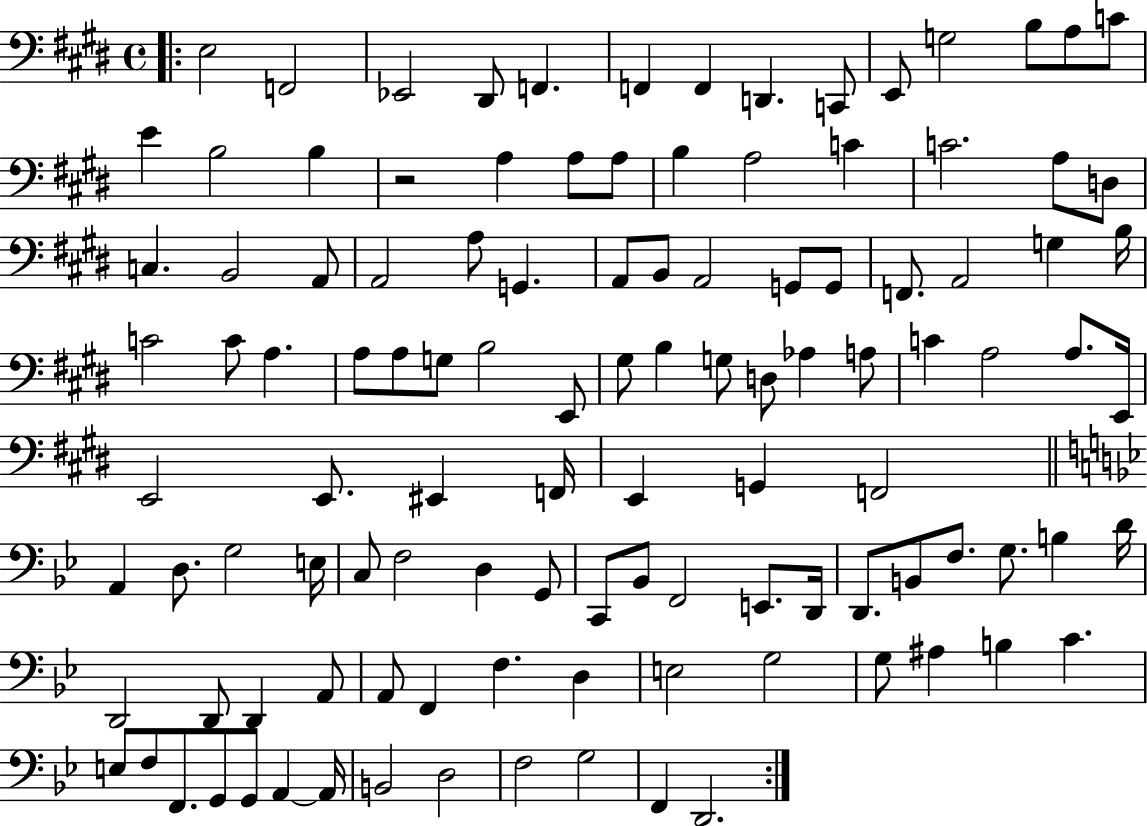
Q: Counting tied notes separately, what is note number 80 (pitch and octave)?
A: D2